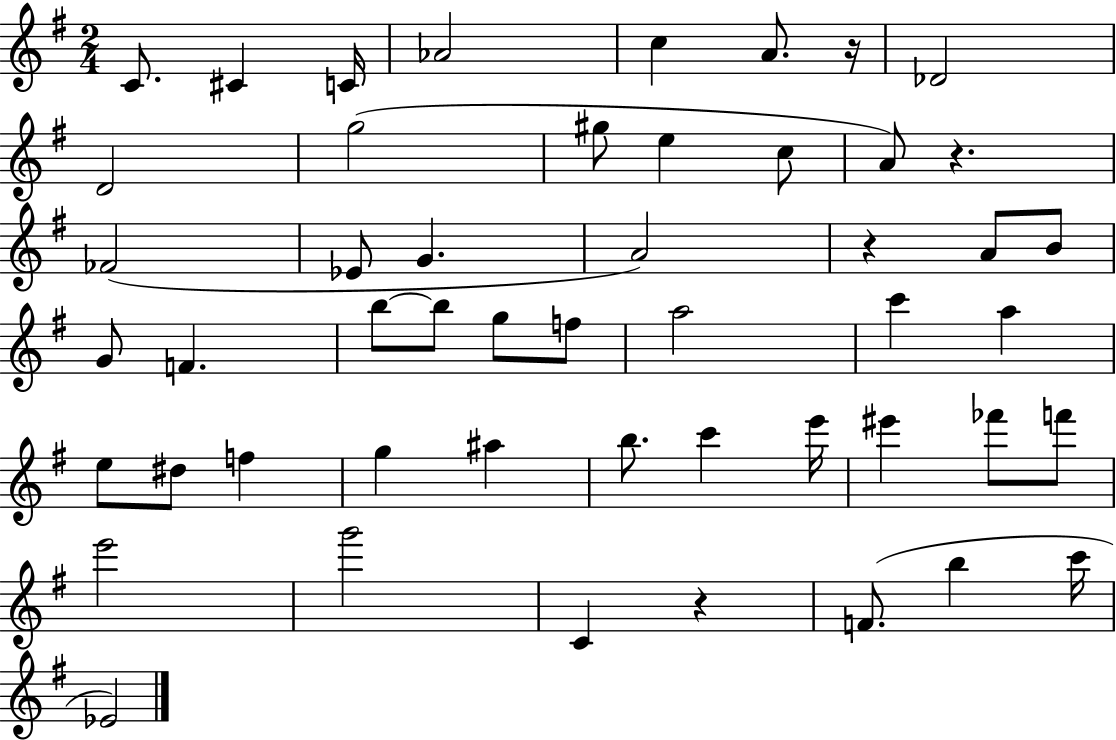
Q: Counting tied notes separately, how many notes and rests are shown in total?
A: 50